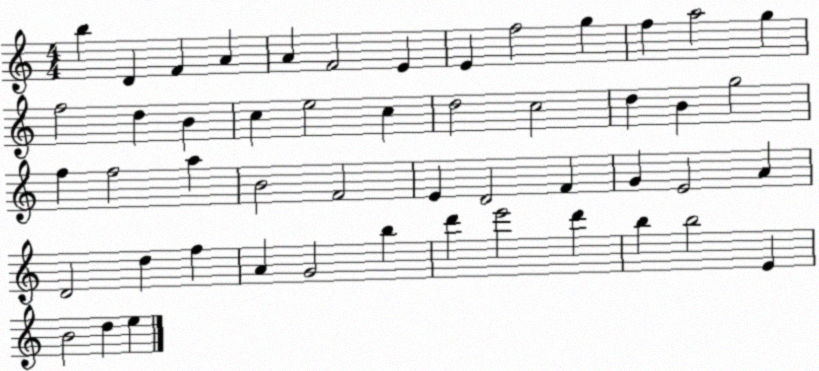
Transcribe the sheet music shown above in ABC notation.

X:1
T:
M:4/4
L:1/8
K:C
b2 D2 F2 A2 | A2 F4 E2 | E2 f4 g2 | f2 a4 g2 |
f4 d2 B2 | c2 e4 c2 | d4 c4 | d2 B2 g4 |
f2 f4 a2 | B4 F4 | E2 D4 F2 | G2 E4 A2 |
D4 d2 f2 | A2 G4 b2 | d'2 e'4 d'2 | b2 b4 E2 |
B4 d2 e2 |]